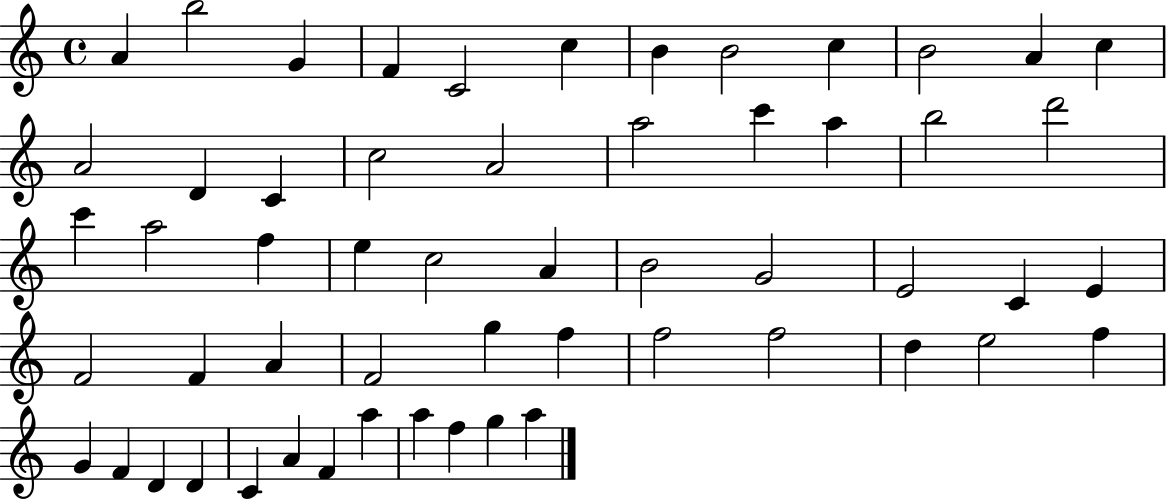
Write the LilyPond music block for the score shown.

{
  \clef treble
  \time 4/4
  \defaultTimeSignature
  \key c \major
  a'4 b''2 g'4 | f'4 c'2 c''4 | b'4 b'2 c''4 | b'2 a'4 c''4 | \break a'2 d'4 c'4 | c''2 a'2 | a''2 c'''4 a''4 | b''2 d'''2 | \break c'''4 a''2 f''4 | e''4 c''2 a'4 | b'2 g'2 | e'2 c'4 e'4 | \break f'2 f'4 a'4 | f'2 g''4 f''4 | f''2 f''2 | d''4 e''2 f''4 | \break g'4 f'4 d'4 d'4 | c'4 a'4 f'4 a''4 | a''4 f''4 g''4 a''4 | \bar "|."
}